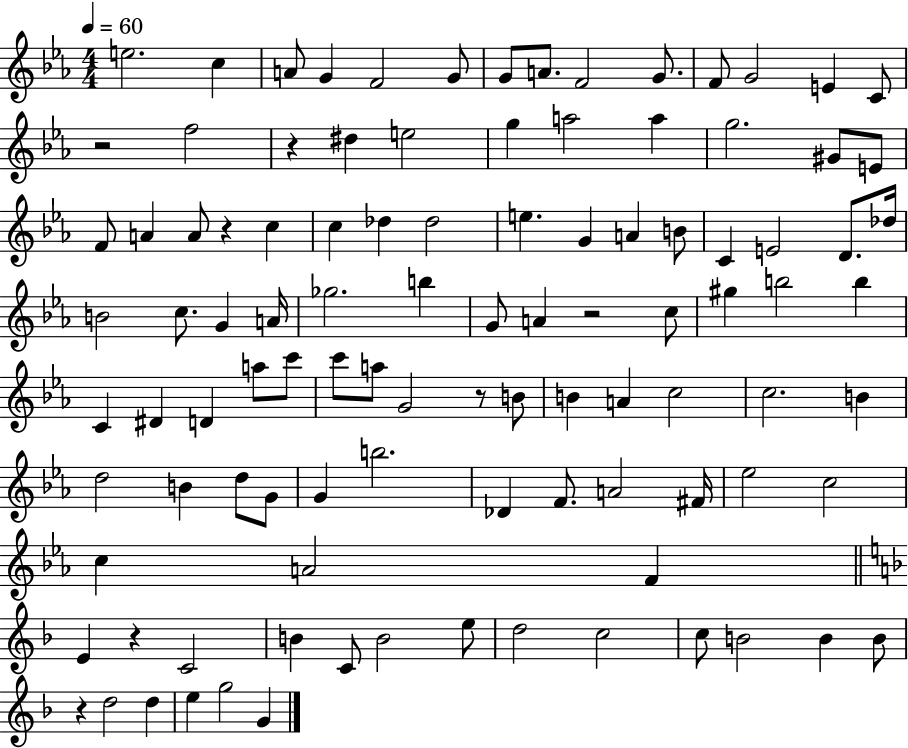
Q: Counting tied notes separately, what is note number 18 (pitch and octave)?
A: G5